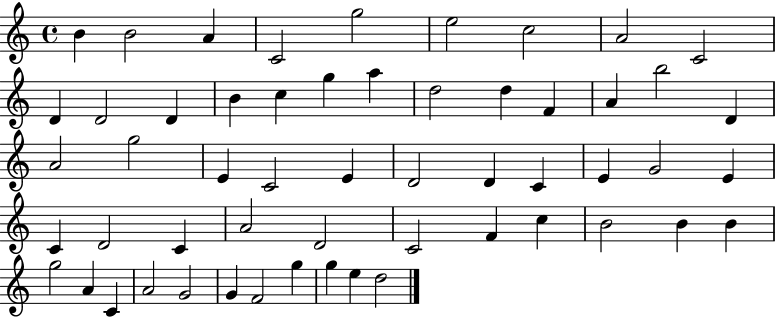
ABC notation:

X:1
T:
M:C
L:1/8
K:C
B2 B4 A2 | C4 g4 | e4 c4 | A4 C4 |
D2 D4 D2 | B2 c2 g2 a2 | d4 d2 F2 | A2 b4 D2 |
A4 g4 | E2 C4 E2 | D4 D2 C2 | E2 G4 E2 |
C2 D4 C2 | A4 D4 | C4 F2 c2 | B4 B2 B2 |
g4 A2 C2 | A4 G4 | G2 F4 g2 | g2 e2 d4 |]